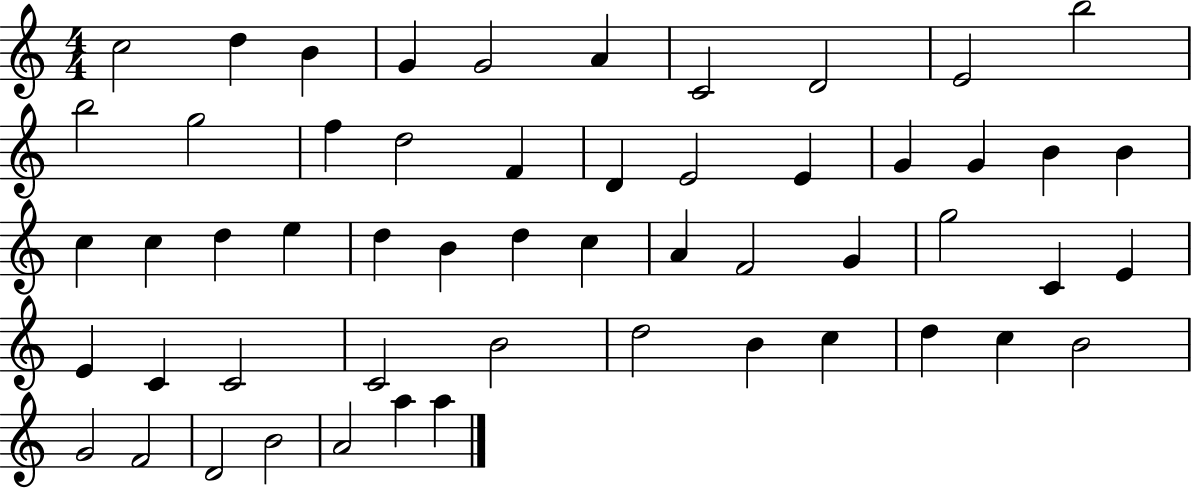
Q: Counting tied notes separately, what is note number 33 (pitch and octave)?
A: G4